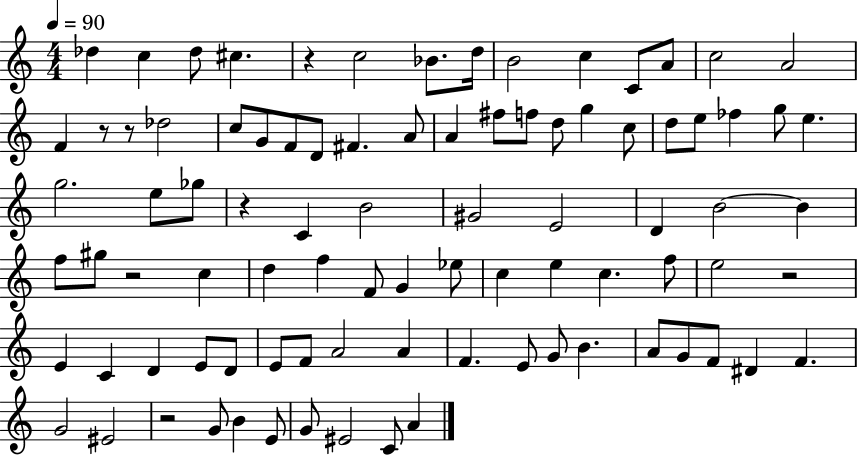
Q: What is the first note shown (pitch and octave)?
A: Db5